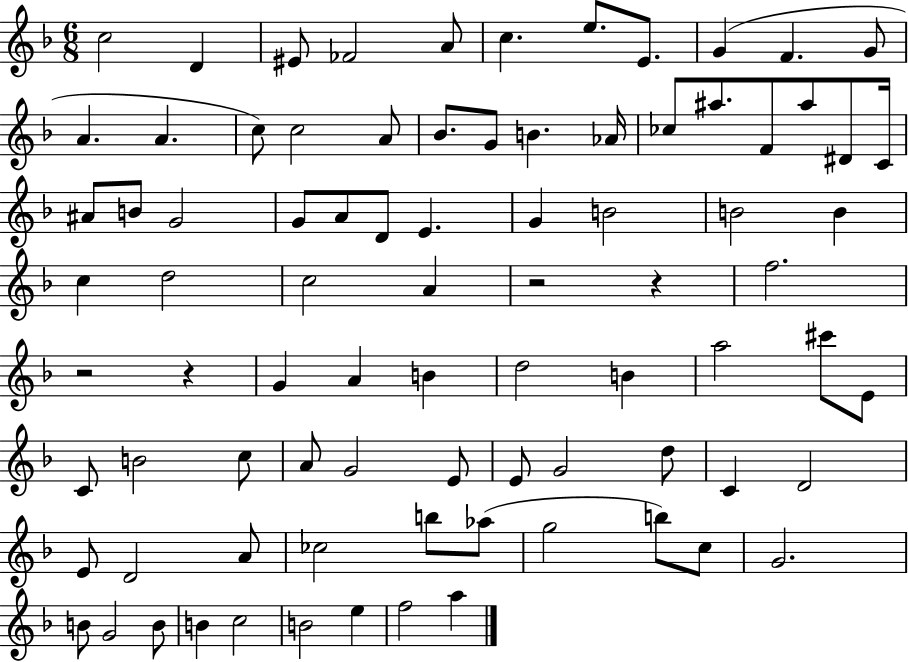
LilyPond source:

{
  \clef treble
  \numericTimeSignature
  \time 6/8
  \key f \major
  c''2 d'4 | eis'8 fes'2 a'8 | c''4. e''8. e'8. | g'4( f'4. g'8 | \break a'4. a'4. | c''8) c''2 a'8 | bes'8. g'8 b'4. aes'16 | ces''8 ais''8. f'8 ais''8 dis'8 c'16 | \break ais'8 b'8 g'2 | g'8 a'8 d'8 e'4. | g'4 b'2 | b'2 b'4 | \break c''4 d''2 | c''2 a'4 | r2 r4 | f''2. | \break r2 r4 | g'4 a'4 b'4 | d''2 b'4 | a''2 cis'''8 e'8 | \break c'8 b'2 c''8 | a'8 g'2 e'8 | e'8 g'2 d''8 | c'4 d'2 | \break e'8 d'2 a'8 | ces''2 b''8 aes''8( | g''2 b''8) c''8 | g'2. | \break b'8 g'2 b'8 | b'4 c''2 | b'2 e''4 | f''2 a''4 | \break \bar "|."
}